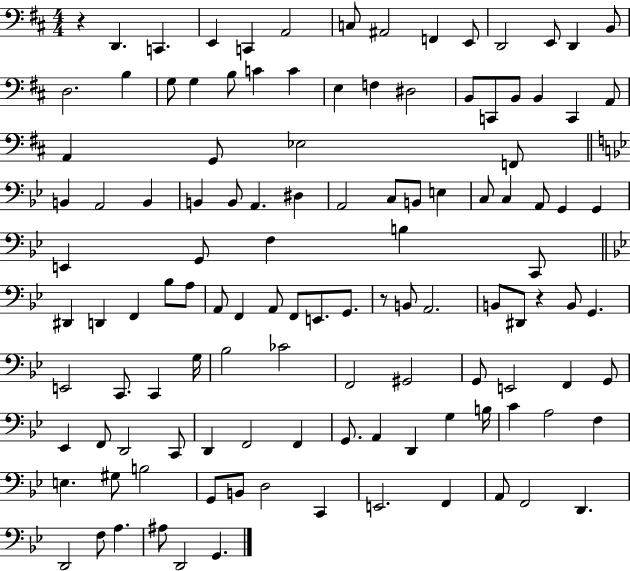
R/q D2/q. C2/q. E2/q C2/q A2/h C3/e A#2/h F2/q E2/e D2/h E2/e D2/q B2/e D3/h. B3/q G3/e G3/q B3/e C4/q C4/q E3/q F3/q D#3/h B2/e C2/e B2/e B2/q C2/q A2/e A2/q G2/e Eb3/h F2/e B2/q A2/h B2/q B2/q B2/e A2/q. D#3/q A2/h C3/e B2/e E3/q C3/e C3/q A2/e G2/q G2/q E2/q G2/e F3/q B3/q C2/e D#2/q D2/q F2/q Bb3/e A3/e A2/e F2/q A2/e F2/e E2/e. G2/e. R/e B2/e A2/h. B2/e D#2/e R/q B2/e G2/q. E2/h C2/e. C2/q G3/s Bb3/h Cb4/h F2/h G#2/h G2/e E2/h F2/q G2/e Eb2/q F2/e D2/h C2/e D2/q F2/h F2/q G2/e. A2/q D2/q G3/q B3/s C4/q A3/h F3/q E3/q. G#3/e B3/h G2/e B2/e D3/h C2/q E2/h. F2/q A2/e F2/h D2/q. D2/h F3/e A3/q. A#3/e D2/h G2/q.